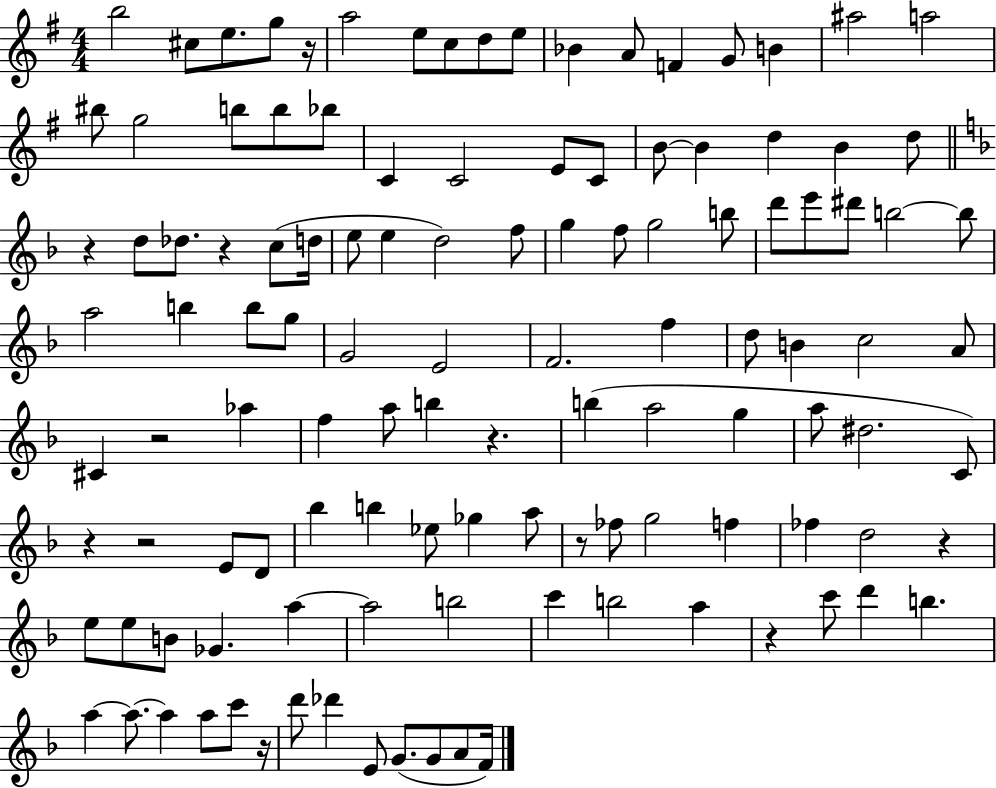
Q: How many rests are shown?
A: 11